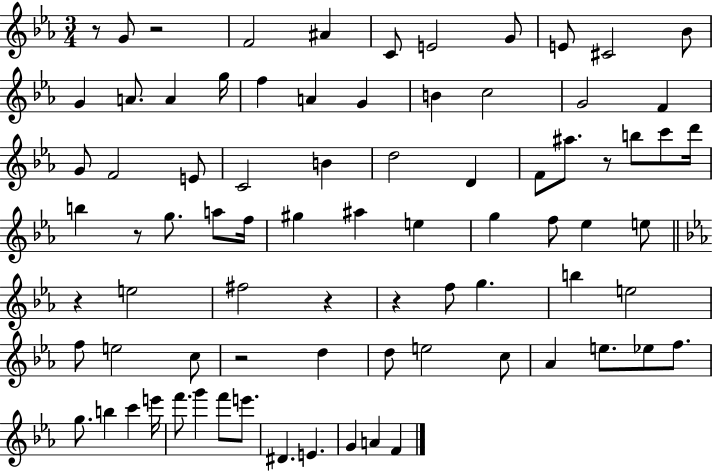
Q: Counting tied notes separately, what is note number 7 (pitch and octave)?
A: E4